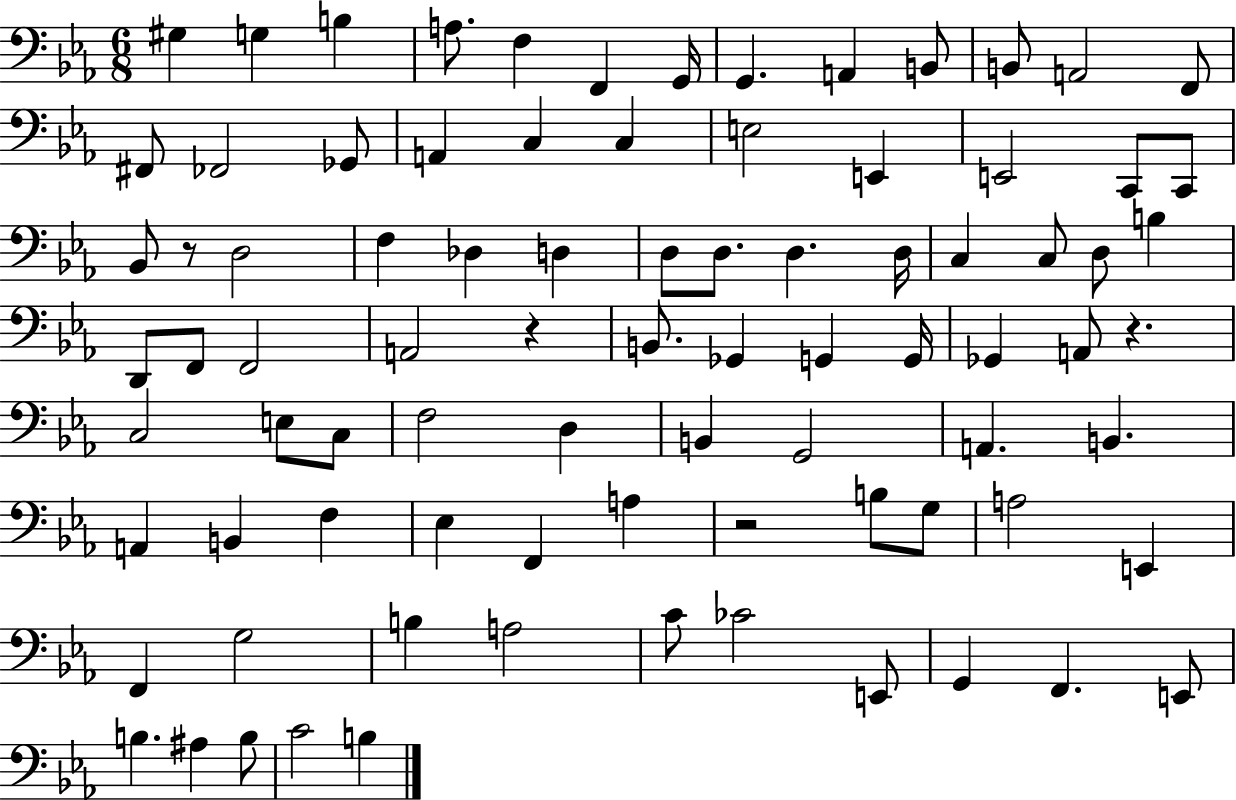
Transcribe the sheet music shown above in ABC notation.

X:1
T:
M:6/8
L:1/8
K:Eb clef=bass
^G,2 =G,2 =B,2 | =A,3/2 F,2 F,,2 G,,/2 | G,,3 =A,,2 =B,, | =B,, =A,,4 F,, |
^F,, _F,,4 _G,, | =A,,2 C,2 C,2 | =E,4 =E,,2 | =E,,4 C,, C,, |
B,, z D,4 | F,2 _D,2 =D,2 | D, D,3/2 D,3 D,/2 | C,2 C, D, =B,2 |
D,, F,, F,,4 | =A,,4 z2 | =B,,3/2 _G,,2 =G,,2 =G,,/2 | _G,,2 =A,, z3 |
C,4 =E, C, | F,4 D,2 | =B,,2 G,,4 | =A,,3 =B,,3 |
=A,,2 =B,,2 F,2 | E,2 F,,2 =A,2 | z4 =B, G, | =A,4 =E,,2 |
F,,2 G,4 | =B,2 =A,4 | C _C4 =E,, | G,,2 F,,3 =E,, |
=B,3 ^A,2 =B, | C4 =B,2 |]